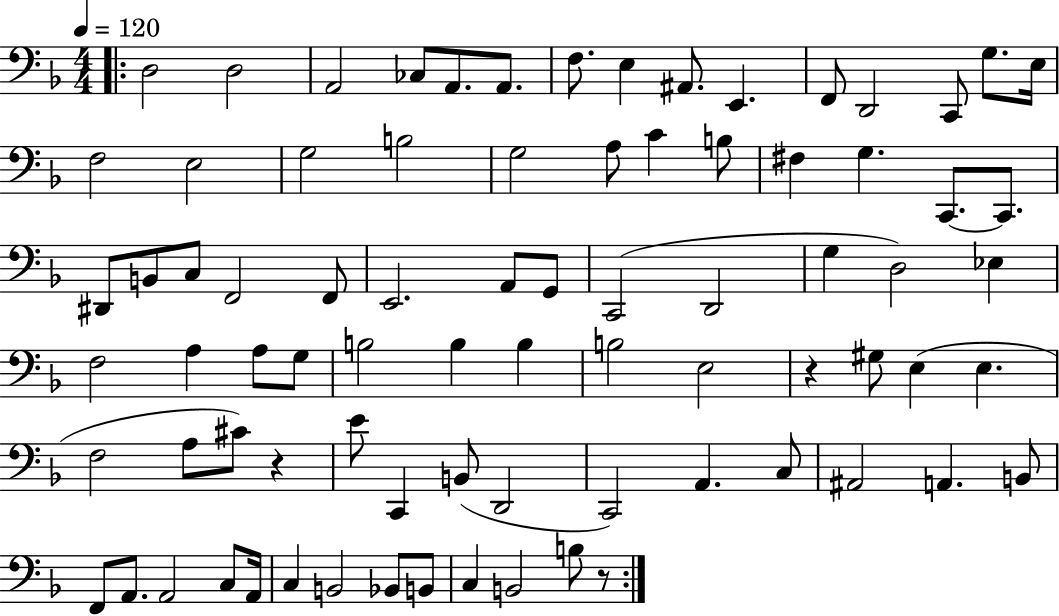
X:1
T:
M:4/4
L:1/8
Q:1/4=120
K:F clef=bass
|: D,4 D,4 | A,,4 _C, A,,3/2 A,,3/2 | F,3/2 E,2 ^A,,3/2 E,,3 | F,, D,,4 C,, G,3/2 E,/2 |
F,4 E,4 | G,4 =B,4 | G,4 A, C2 =B, | ^F,2 G,3 C,,3/2- C,,3/2 |
^D,, =B,, C, F,,4 F,, | E,,6 A,, G,, | (C,,4 D,,4 | G,2 D,4) _E,2 |
F,4 A,2 A, G, | =B,4 =B,2 =B,2 | =B,4 E,4 | z2 ^G, (E,2 E,3 |
F,4 A, ^C) z2 | E C,,2 (=B,, D,,4 | C,,4) A,,3 C, | ^A,,4 =A,,3 =B,, |
F,, A,,3/2 A,,4 C, A,,/2 | C,2 =B,,4 _B,, =B,, | C,2 =B,,4 =B, z :|